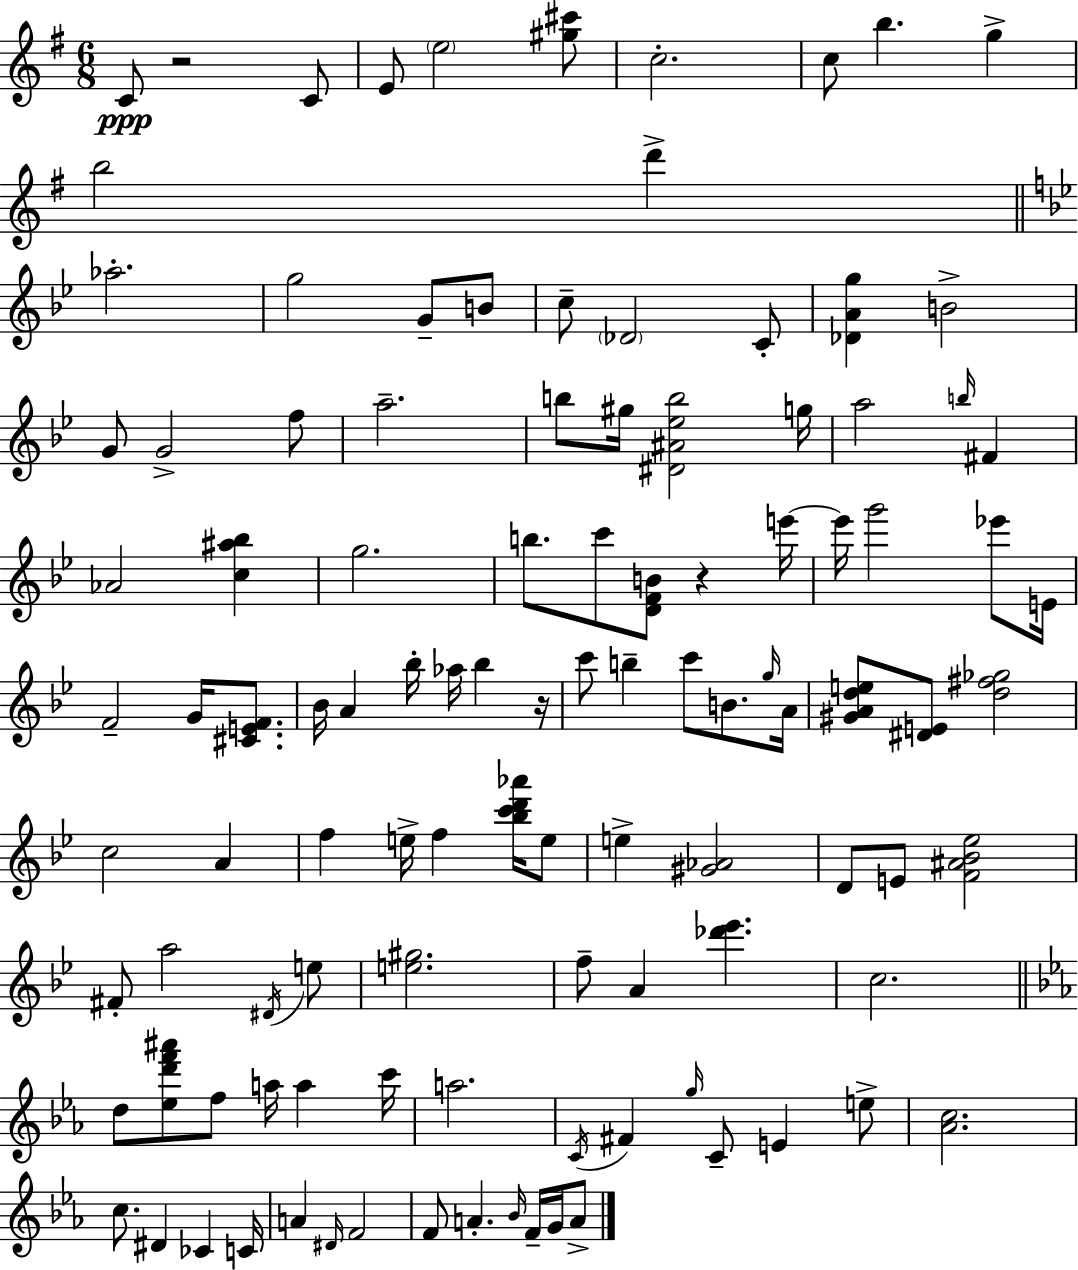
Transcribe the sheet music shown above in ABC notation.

X:1
T:
M:6/8
L:1/8
K:Em
!ppp!C z4 C | E e4 [^g^c'] | .c6 | c b3 !accent!g2 |
b4 !accent!d'2 ||
K:Bb
._a6 | g4 !tenuto!G =B | !tenuto!c _D4 .C | [_DAg]2 !accent!=B4 |
G !accent!G4 f | !tenuto!a6 | =b ^g/2 [^D^Ae=b]4 =g/2 | a4 {=b/2} ^F2 |
_A4 [c^ab]2 | g6 | =b3/2 c' [DF=B] z2 =e'/2- | =e'/2 g'4 _e' =E/2 |
!tenuto!F4 G/2 [^C=EF]3/2 | B/2 A2 .b/2 _a/2 b2 z/2 | c' !tenuto!=b2 c' =B3/2 {g/2} A/2 | [^GAd=e] [^D=E] [=d^f_g]4 |
c4 A2 | f2 !accent!=e/2 f2 [bc'd'_a']/2 =e | !accent!=e2 [^G_A]4 | D =E [F^AB_e]4 |
.^F a4 {/^D/2} =e | [=e^g]6 | !tenuto!f A2 [_d'e']3 | c6 ||
K:Cm
d [ed'f'^a'] f =a/2 =a2 c'/2 | =a6 | {/C/2} ^F2 {g/2} !tenuto!C =E2 !accent!=e | [Ac]6 |
c3/2 ^D2 _C2 =C/2 | =A2 {^D/2} F4 | F .=A3 {B/2} !tenuto!F/2 G/2 !accent!=A |]